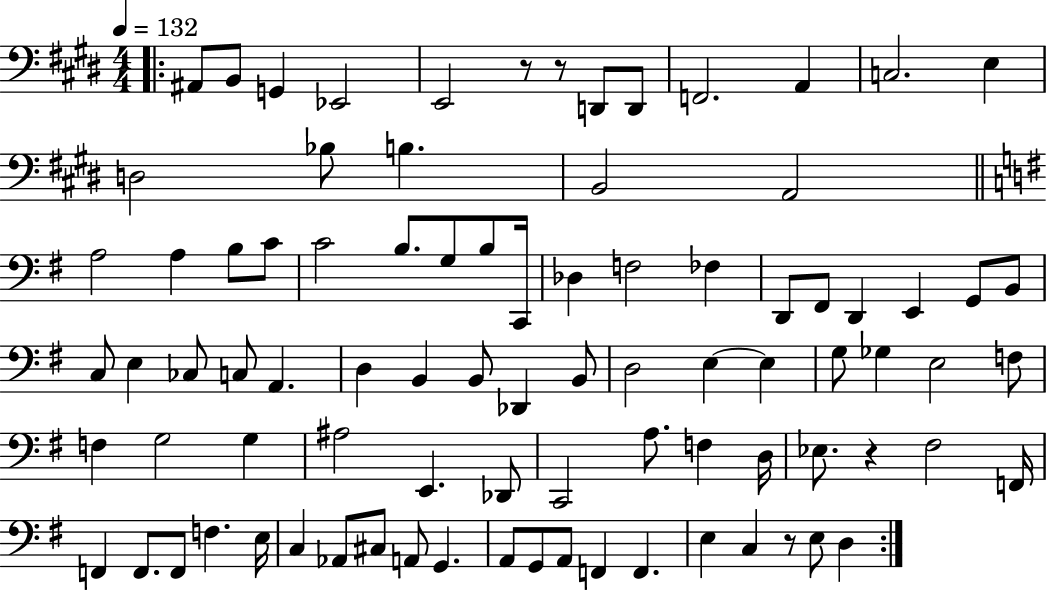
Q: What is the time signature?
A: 4/4